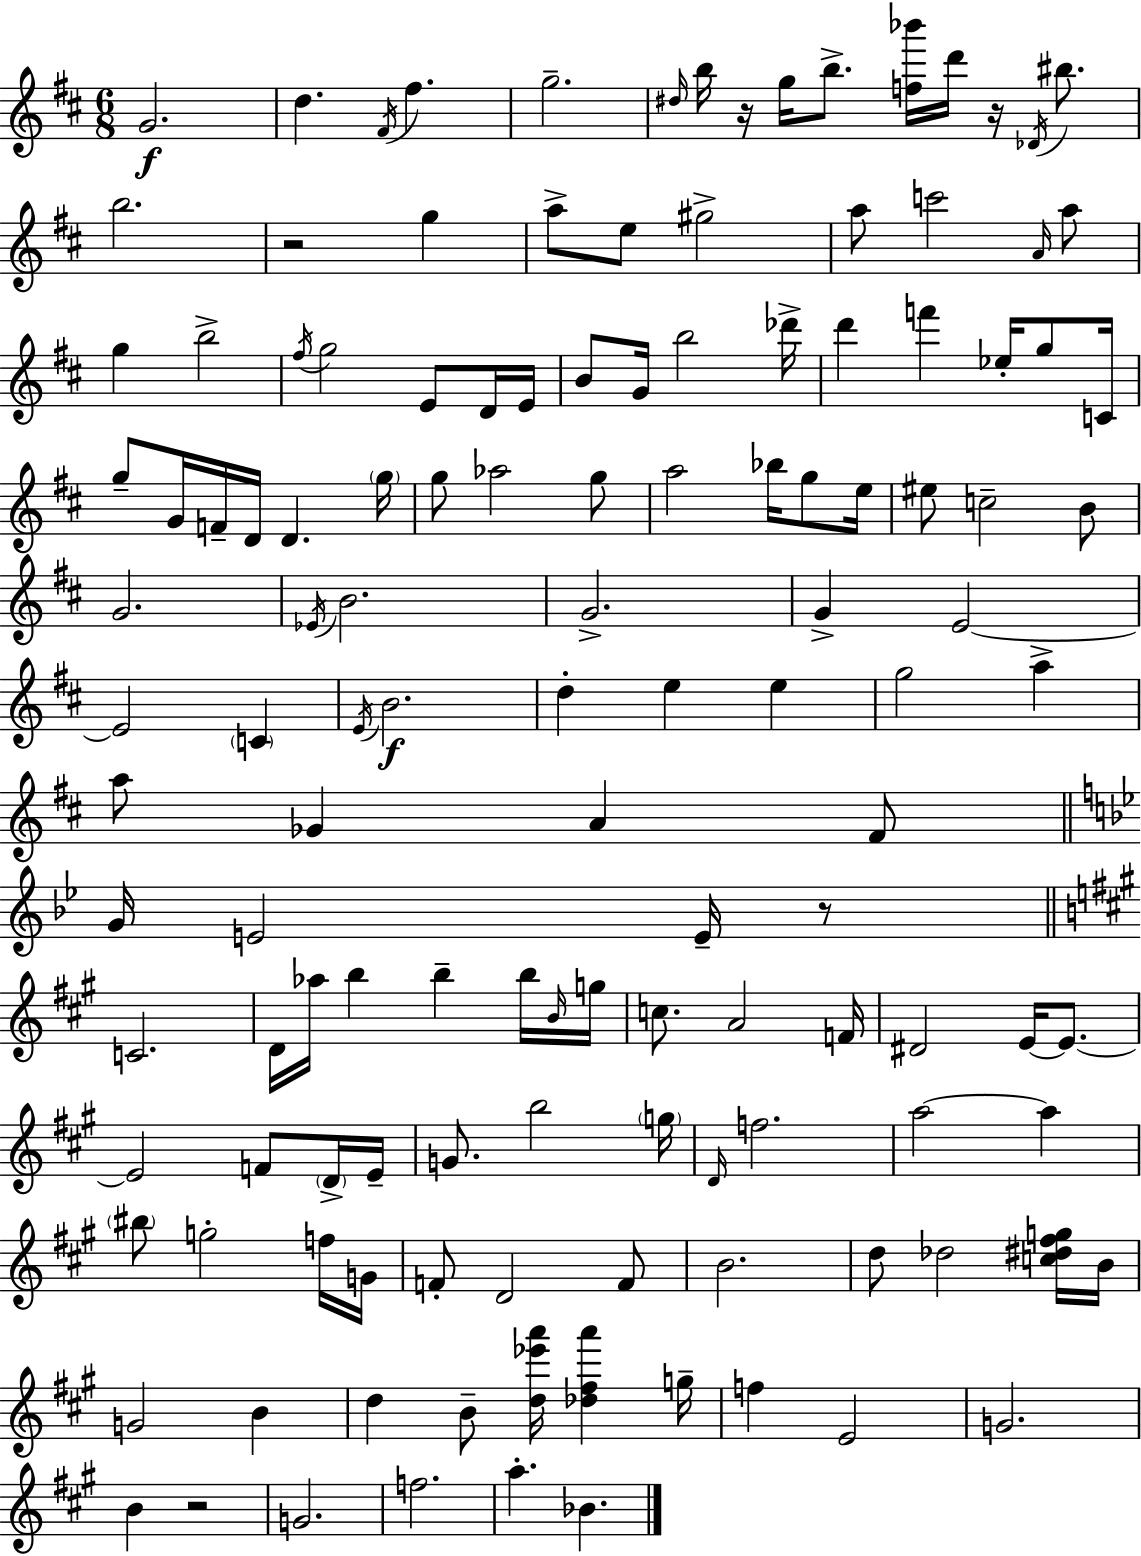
X:1
T:
M:6/8
L:1/8
K:D
!f!G6 | d3 {/F/2} f3 | !tenuto!g6 | {^d/2} b/2 z/2 g/2 !accent!b3/2 [=f_b']/2 =d'/2 z/2 {/_D/2} ^b3/2 |
b6 | z4 g2 | !accent!a e !accent!^g4 | a =c'4 {A/2} a |
g2 !accent!b4 | {/f/2} g4 E D/2 E/2 | B G/2 b4 !accent!_d'/2 | d'2 =f'2 ._e/2 g =C/2 |
!tenuto!g G/2 !tenuto!=F/2 D/2 D3 g/2 | g _a4 g | a4 _b/2 g e/2 | ^e !tenuto!=c4 B |
G6 | {/_E/2} B6 | !accent!G6 | !accent!G2 E4- |
E4 =C2 | {/E/2} !f!B6 | .d2 e2 e2 | g4 !accent!a2 |
a _G2 A2 F ||
K:Bb
G/2 =E4 !tenuto!=E/2 z ||
K:A
=C6 | D/2 _a/2 b2 !tenuto!b2 b/2 {B/2} =g/2 | =c3/2 A4 =F/2 | ^D4 E/2- E3/2- |
E4 =F !accent!D/2 !tenuto!E/2 | =G3/2 b4 =g/2 | {D/2} =f6 | a4- a2 |
^b .=g4 =f/2 =G/2 | .=F D4 =F | B6 | d _d4 [=c^df=g]/2 B/2 |
=G4 B2 | d2 !tenuto!B [d_e'a']/2 [_dfa']2 !tenuto!=g/2 | =f2 E4 | =G6 |
B2 z4 | =G6 | =f6 | .a3 _B3 |]